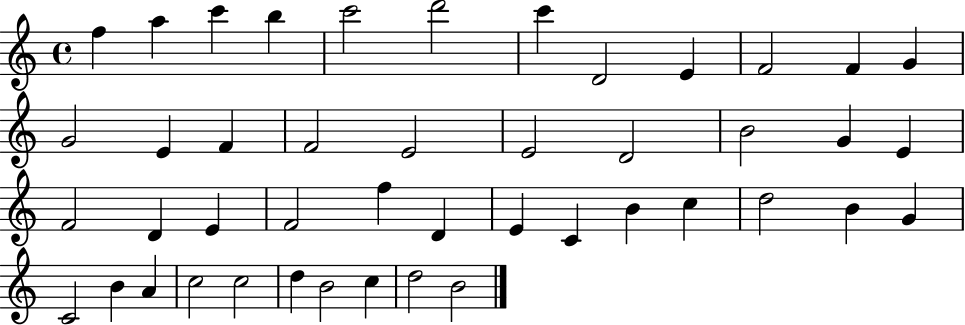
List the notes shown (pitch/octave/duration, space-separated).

F5/q A5/q C6/q B5/q C6/h D6/h C6/q D4/h E4/q F4/h F4/q G4/q G4/h E4/q F4/q F4/h E4/h E4/h D4/h B4/h G4/q E4/q F4/h D4/q E4/q F4/h F5/q D4/q E4/q C4/q B4/q C5/q D5/h B4/q G4/q C4/h B4/q A4/q C5/h C5/h D5/q B4/h C5/q D5/h B4/h